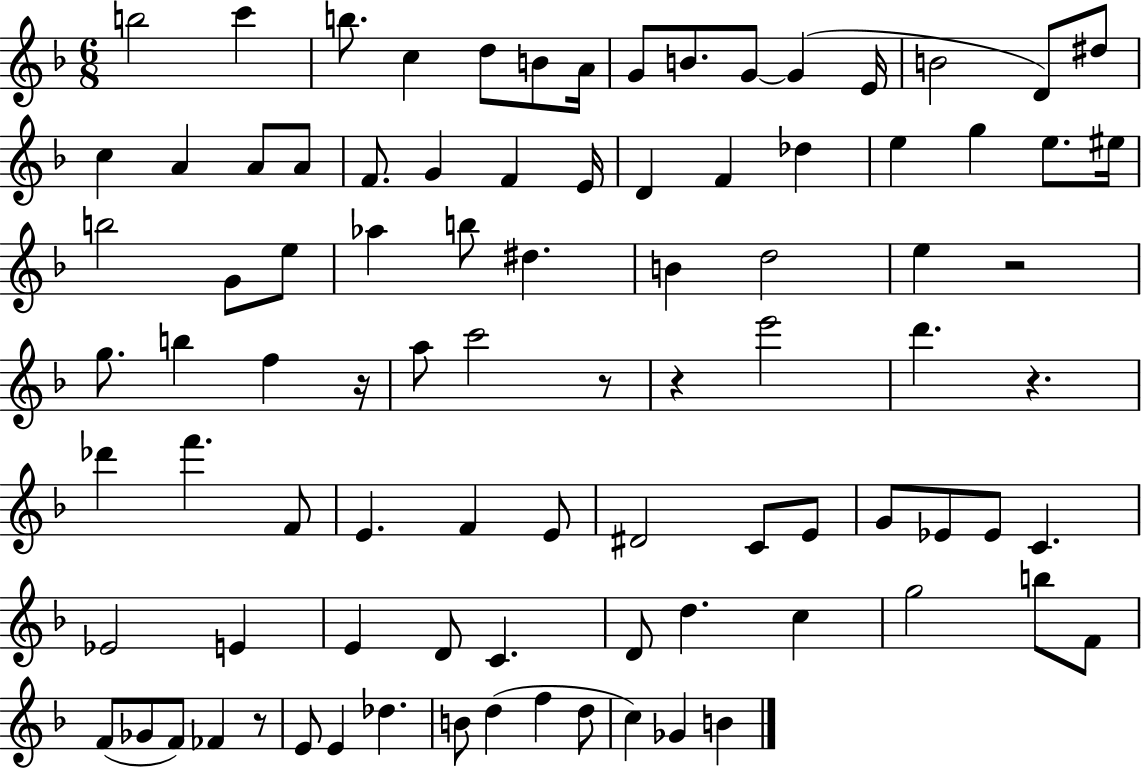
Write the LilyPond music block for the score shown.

{
  \clef treble
  \numericTimeSignature
  \time 6/8
  \key f \major
  b''2 c'''4 | b''8. c''4 d''8 b'8 a'16 | g'8 b'8. g'8~ g'4( e'16 | b'2 d'8) dis''8 | \break c''4 a'4 a'8 a'8 | f'8. g'4 f'4 e'16 | d'4 f'4 des''4 | e''4 g''4 e''8. eis''16 | \break b''2 g'8 e''8 | aes''4 b''8 dis''4. | b'4 d''2 | e''4 r2 | \break g''8. b''4 f''4 r16 | a''8 c'''2 r8 | r4 e'''2 | d'''4. r4. | \break des'''4 f'''4. f'8 | e'4. f'4 e'8 | dis'2 c'8 e'8 | g'8 ees'8 ees'8 c'4. | \break ees'2 e'4 | e'4 d'8 c'4. | d'8 d''4. c''4 | g''2 b''8 f'8 | \break f'8( ges'8 f'8) fes'4 r8 | e'8 e'4 des''4. | b'8 d''4( f''4 d''8 | c''4) ges'4 b'4 | \break \bar "|."
}